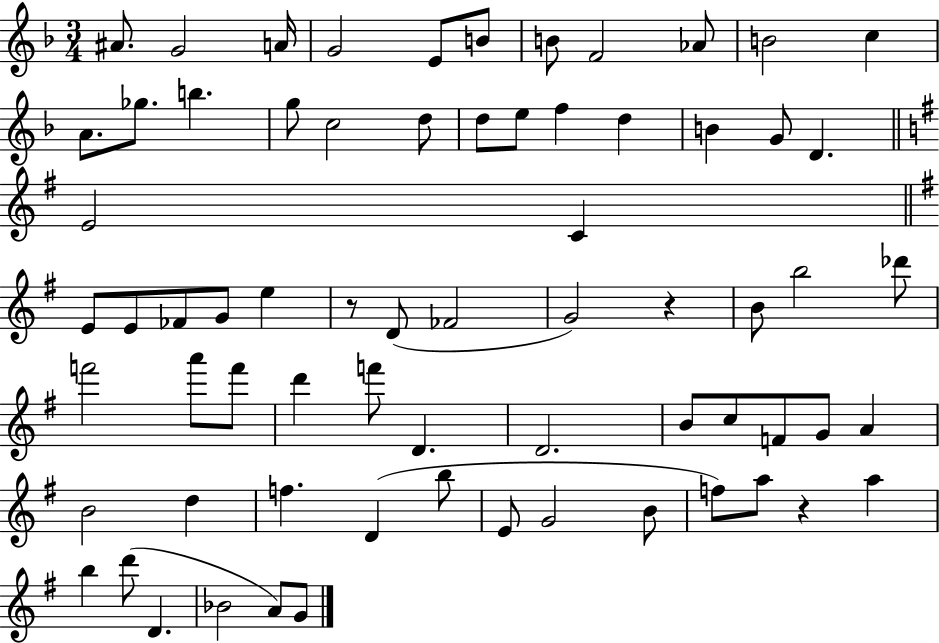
{
  \clef treble
  \numericTimeSignature
  \time 3/4
  \key f \major
  ais'8. g'2 a'16 | g'2 e'8 b'8 | b'8 f'2 aes'8 | b'2 c''4 | \break a'8. ges''8. b''4. | g''8 c''2 d''8 | d''8 e''8 f''4 d''4 | b'4 g'8 d'4. | \break \bar "||" \break \key g \major e'2 c'4 | \bar "||" \break \key e \minor e'8 e'8 fes'8 g'8 e''4 | r8 d'8( fes'2 | g'2) r4 | b'8 b''2 des'''8 | \break f'''2 a'''8 f'''8 | d'''4 f'''8 d'4. | d'2. | b'8 c''8 f'8 g'8 a'4 | \break b'2 d''4 | f''4. d'4( b''8 | e'8 g'2 b'8 | f''8) a''8 r4 a''4 | \break b''4 d'''8( d'4. | bes'2 a'8) g'8 | \bar "|."
}